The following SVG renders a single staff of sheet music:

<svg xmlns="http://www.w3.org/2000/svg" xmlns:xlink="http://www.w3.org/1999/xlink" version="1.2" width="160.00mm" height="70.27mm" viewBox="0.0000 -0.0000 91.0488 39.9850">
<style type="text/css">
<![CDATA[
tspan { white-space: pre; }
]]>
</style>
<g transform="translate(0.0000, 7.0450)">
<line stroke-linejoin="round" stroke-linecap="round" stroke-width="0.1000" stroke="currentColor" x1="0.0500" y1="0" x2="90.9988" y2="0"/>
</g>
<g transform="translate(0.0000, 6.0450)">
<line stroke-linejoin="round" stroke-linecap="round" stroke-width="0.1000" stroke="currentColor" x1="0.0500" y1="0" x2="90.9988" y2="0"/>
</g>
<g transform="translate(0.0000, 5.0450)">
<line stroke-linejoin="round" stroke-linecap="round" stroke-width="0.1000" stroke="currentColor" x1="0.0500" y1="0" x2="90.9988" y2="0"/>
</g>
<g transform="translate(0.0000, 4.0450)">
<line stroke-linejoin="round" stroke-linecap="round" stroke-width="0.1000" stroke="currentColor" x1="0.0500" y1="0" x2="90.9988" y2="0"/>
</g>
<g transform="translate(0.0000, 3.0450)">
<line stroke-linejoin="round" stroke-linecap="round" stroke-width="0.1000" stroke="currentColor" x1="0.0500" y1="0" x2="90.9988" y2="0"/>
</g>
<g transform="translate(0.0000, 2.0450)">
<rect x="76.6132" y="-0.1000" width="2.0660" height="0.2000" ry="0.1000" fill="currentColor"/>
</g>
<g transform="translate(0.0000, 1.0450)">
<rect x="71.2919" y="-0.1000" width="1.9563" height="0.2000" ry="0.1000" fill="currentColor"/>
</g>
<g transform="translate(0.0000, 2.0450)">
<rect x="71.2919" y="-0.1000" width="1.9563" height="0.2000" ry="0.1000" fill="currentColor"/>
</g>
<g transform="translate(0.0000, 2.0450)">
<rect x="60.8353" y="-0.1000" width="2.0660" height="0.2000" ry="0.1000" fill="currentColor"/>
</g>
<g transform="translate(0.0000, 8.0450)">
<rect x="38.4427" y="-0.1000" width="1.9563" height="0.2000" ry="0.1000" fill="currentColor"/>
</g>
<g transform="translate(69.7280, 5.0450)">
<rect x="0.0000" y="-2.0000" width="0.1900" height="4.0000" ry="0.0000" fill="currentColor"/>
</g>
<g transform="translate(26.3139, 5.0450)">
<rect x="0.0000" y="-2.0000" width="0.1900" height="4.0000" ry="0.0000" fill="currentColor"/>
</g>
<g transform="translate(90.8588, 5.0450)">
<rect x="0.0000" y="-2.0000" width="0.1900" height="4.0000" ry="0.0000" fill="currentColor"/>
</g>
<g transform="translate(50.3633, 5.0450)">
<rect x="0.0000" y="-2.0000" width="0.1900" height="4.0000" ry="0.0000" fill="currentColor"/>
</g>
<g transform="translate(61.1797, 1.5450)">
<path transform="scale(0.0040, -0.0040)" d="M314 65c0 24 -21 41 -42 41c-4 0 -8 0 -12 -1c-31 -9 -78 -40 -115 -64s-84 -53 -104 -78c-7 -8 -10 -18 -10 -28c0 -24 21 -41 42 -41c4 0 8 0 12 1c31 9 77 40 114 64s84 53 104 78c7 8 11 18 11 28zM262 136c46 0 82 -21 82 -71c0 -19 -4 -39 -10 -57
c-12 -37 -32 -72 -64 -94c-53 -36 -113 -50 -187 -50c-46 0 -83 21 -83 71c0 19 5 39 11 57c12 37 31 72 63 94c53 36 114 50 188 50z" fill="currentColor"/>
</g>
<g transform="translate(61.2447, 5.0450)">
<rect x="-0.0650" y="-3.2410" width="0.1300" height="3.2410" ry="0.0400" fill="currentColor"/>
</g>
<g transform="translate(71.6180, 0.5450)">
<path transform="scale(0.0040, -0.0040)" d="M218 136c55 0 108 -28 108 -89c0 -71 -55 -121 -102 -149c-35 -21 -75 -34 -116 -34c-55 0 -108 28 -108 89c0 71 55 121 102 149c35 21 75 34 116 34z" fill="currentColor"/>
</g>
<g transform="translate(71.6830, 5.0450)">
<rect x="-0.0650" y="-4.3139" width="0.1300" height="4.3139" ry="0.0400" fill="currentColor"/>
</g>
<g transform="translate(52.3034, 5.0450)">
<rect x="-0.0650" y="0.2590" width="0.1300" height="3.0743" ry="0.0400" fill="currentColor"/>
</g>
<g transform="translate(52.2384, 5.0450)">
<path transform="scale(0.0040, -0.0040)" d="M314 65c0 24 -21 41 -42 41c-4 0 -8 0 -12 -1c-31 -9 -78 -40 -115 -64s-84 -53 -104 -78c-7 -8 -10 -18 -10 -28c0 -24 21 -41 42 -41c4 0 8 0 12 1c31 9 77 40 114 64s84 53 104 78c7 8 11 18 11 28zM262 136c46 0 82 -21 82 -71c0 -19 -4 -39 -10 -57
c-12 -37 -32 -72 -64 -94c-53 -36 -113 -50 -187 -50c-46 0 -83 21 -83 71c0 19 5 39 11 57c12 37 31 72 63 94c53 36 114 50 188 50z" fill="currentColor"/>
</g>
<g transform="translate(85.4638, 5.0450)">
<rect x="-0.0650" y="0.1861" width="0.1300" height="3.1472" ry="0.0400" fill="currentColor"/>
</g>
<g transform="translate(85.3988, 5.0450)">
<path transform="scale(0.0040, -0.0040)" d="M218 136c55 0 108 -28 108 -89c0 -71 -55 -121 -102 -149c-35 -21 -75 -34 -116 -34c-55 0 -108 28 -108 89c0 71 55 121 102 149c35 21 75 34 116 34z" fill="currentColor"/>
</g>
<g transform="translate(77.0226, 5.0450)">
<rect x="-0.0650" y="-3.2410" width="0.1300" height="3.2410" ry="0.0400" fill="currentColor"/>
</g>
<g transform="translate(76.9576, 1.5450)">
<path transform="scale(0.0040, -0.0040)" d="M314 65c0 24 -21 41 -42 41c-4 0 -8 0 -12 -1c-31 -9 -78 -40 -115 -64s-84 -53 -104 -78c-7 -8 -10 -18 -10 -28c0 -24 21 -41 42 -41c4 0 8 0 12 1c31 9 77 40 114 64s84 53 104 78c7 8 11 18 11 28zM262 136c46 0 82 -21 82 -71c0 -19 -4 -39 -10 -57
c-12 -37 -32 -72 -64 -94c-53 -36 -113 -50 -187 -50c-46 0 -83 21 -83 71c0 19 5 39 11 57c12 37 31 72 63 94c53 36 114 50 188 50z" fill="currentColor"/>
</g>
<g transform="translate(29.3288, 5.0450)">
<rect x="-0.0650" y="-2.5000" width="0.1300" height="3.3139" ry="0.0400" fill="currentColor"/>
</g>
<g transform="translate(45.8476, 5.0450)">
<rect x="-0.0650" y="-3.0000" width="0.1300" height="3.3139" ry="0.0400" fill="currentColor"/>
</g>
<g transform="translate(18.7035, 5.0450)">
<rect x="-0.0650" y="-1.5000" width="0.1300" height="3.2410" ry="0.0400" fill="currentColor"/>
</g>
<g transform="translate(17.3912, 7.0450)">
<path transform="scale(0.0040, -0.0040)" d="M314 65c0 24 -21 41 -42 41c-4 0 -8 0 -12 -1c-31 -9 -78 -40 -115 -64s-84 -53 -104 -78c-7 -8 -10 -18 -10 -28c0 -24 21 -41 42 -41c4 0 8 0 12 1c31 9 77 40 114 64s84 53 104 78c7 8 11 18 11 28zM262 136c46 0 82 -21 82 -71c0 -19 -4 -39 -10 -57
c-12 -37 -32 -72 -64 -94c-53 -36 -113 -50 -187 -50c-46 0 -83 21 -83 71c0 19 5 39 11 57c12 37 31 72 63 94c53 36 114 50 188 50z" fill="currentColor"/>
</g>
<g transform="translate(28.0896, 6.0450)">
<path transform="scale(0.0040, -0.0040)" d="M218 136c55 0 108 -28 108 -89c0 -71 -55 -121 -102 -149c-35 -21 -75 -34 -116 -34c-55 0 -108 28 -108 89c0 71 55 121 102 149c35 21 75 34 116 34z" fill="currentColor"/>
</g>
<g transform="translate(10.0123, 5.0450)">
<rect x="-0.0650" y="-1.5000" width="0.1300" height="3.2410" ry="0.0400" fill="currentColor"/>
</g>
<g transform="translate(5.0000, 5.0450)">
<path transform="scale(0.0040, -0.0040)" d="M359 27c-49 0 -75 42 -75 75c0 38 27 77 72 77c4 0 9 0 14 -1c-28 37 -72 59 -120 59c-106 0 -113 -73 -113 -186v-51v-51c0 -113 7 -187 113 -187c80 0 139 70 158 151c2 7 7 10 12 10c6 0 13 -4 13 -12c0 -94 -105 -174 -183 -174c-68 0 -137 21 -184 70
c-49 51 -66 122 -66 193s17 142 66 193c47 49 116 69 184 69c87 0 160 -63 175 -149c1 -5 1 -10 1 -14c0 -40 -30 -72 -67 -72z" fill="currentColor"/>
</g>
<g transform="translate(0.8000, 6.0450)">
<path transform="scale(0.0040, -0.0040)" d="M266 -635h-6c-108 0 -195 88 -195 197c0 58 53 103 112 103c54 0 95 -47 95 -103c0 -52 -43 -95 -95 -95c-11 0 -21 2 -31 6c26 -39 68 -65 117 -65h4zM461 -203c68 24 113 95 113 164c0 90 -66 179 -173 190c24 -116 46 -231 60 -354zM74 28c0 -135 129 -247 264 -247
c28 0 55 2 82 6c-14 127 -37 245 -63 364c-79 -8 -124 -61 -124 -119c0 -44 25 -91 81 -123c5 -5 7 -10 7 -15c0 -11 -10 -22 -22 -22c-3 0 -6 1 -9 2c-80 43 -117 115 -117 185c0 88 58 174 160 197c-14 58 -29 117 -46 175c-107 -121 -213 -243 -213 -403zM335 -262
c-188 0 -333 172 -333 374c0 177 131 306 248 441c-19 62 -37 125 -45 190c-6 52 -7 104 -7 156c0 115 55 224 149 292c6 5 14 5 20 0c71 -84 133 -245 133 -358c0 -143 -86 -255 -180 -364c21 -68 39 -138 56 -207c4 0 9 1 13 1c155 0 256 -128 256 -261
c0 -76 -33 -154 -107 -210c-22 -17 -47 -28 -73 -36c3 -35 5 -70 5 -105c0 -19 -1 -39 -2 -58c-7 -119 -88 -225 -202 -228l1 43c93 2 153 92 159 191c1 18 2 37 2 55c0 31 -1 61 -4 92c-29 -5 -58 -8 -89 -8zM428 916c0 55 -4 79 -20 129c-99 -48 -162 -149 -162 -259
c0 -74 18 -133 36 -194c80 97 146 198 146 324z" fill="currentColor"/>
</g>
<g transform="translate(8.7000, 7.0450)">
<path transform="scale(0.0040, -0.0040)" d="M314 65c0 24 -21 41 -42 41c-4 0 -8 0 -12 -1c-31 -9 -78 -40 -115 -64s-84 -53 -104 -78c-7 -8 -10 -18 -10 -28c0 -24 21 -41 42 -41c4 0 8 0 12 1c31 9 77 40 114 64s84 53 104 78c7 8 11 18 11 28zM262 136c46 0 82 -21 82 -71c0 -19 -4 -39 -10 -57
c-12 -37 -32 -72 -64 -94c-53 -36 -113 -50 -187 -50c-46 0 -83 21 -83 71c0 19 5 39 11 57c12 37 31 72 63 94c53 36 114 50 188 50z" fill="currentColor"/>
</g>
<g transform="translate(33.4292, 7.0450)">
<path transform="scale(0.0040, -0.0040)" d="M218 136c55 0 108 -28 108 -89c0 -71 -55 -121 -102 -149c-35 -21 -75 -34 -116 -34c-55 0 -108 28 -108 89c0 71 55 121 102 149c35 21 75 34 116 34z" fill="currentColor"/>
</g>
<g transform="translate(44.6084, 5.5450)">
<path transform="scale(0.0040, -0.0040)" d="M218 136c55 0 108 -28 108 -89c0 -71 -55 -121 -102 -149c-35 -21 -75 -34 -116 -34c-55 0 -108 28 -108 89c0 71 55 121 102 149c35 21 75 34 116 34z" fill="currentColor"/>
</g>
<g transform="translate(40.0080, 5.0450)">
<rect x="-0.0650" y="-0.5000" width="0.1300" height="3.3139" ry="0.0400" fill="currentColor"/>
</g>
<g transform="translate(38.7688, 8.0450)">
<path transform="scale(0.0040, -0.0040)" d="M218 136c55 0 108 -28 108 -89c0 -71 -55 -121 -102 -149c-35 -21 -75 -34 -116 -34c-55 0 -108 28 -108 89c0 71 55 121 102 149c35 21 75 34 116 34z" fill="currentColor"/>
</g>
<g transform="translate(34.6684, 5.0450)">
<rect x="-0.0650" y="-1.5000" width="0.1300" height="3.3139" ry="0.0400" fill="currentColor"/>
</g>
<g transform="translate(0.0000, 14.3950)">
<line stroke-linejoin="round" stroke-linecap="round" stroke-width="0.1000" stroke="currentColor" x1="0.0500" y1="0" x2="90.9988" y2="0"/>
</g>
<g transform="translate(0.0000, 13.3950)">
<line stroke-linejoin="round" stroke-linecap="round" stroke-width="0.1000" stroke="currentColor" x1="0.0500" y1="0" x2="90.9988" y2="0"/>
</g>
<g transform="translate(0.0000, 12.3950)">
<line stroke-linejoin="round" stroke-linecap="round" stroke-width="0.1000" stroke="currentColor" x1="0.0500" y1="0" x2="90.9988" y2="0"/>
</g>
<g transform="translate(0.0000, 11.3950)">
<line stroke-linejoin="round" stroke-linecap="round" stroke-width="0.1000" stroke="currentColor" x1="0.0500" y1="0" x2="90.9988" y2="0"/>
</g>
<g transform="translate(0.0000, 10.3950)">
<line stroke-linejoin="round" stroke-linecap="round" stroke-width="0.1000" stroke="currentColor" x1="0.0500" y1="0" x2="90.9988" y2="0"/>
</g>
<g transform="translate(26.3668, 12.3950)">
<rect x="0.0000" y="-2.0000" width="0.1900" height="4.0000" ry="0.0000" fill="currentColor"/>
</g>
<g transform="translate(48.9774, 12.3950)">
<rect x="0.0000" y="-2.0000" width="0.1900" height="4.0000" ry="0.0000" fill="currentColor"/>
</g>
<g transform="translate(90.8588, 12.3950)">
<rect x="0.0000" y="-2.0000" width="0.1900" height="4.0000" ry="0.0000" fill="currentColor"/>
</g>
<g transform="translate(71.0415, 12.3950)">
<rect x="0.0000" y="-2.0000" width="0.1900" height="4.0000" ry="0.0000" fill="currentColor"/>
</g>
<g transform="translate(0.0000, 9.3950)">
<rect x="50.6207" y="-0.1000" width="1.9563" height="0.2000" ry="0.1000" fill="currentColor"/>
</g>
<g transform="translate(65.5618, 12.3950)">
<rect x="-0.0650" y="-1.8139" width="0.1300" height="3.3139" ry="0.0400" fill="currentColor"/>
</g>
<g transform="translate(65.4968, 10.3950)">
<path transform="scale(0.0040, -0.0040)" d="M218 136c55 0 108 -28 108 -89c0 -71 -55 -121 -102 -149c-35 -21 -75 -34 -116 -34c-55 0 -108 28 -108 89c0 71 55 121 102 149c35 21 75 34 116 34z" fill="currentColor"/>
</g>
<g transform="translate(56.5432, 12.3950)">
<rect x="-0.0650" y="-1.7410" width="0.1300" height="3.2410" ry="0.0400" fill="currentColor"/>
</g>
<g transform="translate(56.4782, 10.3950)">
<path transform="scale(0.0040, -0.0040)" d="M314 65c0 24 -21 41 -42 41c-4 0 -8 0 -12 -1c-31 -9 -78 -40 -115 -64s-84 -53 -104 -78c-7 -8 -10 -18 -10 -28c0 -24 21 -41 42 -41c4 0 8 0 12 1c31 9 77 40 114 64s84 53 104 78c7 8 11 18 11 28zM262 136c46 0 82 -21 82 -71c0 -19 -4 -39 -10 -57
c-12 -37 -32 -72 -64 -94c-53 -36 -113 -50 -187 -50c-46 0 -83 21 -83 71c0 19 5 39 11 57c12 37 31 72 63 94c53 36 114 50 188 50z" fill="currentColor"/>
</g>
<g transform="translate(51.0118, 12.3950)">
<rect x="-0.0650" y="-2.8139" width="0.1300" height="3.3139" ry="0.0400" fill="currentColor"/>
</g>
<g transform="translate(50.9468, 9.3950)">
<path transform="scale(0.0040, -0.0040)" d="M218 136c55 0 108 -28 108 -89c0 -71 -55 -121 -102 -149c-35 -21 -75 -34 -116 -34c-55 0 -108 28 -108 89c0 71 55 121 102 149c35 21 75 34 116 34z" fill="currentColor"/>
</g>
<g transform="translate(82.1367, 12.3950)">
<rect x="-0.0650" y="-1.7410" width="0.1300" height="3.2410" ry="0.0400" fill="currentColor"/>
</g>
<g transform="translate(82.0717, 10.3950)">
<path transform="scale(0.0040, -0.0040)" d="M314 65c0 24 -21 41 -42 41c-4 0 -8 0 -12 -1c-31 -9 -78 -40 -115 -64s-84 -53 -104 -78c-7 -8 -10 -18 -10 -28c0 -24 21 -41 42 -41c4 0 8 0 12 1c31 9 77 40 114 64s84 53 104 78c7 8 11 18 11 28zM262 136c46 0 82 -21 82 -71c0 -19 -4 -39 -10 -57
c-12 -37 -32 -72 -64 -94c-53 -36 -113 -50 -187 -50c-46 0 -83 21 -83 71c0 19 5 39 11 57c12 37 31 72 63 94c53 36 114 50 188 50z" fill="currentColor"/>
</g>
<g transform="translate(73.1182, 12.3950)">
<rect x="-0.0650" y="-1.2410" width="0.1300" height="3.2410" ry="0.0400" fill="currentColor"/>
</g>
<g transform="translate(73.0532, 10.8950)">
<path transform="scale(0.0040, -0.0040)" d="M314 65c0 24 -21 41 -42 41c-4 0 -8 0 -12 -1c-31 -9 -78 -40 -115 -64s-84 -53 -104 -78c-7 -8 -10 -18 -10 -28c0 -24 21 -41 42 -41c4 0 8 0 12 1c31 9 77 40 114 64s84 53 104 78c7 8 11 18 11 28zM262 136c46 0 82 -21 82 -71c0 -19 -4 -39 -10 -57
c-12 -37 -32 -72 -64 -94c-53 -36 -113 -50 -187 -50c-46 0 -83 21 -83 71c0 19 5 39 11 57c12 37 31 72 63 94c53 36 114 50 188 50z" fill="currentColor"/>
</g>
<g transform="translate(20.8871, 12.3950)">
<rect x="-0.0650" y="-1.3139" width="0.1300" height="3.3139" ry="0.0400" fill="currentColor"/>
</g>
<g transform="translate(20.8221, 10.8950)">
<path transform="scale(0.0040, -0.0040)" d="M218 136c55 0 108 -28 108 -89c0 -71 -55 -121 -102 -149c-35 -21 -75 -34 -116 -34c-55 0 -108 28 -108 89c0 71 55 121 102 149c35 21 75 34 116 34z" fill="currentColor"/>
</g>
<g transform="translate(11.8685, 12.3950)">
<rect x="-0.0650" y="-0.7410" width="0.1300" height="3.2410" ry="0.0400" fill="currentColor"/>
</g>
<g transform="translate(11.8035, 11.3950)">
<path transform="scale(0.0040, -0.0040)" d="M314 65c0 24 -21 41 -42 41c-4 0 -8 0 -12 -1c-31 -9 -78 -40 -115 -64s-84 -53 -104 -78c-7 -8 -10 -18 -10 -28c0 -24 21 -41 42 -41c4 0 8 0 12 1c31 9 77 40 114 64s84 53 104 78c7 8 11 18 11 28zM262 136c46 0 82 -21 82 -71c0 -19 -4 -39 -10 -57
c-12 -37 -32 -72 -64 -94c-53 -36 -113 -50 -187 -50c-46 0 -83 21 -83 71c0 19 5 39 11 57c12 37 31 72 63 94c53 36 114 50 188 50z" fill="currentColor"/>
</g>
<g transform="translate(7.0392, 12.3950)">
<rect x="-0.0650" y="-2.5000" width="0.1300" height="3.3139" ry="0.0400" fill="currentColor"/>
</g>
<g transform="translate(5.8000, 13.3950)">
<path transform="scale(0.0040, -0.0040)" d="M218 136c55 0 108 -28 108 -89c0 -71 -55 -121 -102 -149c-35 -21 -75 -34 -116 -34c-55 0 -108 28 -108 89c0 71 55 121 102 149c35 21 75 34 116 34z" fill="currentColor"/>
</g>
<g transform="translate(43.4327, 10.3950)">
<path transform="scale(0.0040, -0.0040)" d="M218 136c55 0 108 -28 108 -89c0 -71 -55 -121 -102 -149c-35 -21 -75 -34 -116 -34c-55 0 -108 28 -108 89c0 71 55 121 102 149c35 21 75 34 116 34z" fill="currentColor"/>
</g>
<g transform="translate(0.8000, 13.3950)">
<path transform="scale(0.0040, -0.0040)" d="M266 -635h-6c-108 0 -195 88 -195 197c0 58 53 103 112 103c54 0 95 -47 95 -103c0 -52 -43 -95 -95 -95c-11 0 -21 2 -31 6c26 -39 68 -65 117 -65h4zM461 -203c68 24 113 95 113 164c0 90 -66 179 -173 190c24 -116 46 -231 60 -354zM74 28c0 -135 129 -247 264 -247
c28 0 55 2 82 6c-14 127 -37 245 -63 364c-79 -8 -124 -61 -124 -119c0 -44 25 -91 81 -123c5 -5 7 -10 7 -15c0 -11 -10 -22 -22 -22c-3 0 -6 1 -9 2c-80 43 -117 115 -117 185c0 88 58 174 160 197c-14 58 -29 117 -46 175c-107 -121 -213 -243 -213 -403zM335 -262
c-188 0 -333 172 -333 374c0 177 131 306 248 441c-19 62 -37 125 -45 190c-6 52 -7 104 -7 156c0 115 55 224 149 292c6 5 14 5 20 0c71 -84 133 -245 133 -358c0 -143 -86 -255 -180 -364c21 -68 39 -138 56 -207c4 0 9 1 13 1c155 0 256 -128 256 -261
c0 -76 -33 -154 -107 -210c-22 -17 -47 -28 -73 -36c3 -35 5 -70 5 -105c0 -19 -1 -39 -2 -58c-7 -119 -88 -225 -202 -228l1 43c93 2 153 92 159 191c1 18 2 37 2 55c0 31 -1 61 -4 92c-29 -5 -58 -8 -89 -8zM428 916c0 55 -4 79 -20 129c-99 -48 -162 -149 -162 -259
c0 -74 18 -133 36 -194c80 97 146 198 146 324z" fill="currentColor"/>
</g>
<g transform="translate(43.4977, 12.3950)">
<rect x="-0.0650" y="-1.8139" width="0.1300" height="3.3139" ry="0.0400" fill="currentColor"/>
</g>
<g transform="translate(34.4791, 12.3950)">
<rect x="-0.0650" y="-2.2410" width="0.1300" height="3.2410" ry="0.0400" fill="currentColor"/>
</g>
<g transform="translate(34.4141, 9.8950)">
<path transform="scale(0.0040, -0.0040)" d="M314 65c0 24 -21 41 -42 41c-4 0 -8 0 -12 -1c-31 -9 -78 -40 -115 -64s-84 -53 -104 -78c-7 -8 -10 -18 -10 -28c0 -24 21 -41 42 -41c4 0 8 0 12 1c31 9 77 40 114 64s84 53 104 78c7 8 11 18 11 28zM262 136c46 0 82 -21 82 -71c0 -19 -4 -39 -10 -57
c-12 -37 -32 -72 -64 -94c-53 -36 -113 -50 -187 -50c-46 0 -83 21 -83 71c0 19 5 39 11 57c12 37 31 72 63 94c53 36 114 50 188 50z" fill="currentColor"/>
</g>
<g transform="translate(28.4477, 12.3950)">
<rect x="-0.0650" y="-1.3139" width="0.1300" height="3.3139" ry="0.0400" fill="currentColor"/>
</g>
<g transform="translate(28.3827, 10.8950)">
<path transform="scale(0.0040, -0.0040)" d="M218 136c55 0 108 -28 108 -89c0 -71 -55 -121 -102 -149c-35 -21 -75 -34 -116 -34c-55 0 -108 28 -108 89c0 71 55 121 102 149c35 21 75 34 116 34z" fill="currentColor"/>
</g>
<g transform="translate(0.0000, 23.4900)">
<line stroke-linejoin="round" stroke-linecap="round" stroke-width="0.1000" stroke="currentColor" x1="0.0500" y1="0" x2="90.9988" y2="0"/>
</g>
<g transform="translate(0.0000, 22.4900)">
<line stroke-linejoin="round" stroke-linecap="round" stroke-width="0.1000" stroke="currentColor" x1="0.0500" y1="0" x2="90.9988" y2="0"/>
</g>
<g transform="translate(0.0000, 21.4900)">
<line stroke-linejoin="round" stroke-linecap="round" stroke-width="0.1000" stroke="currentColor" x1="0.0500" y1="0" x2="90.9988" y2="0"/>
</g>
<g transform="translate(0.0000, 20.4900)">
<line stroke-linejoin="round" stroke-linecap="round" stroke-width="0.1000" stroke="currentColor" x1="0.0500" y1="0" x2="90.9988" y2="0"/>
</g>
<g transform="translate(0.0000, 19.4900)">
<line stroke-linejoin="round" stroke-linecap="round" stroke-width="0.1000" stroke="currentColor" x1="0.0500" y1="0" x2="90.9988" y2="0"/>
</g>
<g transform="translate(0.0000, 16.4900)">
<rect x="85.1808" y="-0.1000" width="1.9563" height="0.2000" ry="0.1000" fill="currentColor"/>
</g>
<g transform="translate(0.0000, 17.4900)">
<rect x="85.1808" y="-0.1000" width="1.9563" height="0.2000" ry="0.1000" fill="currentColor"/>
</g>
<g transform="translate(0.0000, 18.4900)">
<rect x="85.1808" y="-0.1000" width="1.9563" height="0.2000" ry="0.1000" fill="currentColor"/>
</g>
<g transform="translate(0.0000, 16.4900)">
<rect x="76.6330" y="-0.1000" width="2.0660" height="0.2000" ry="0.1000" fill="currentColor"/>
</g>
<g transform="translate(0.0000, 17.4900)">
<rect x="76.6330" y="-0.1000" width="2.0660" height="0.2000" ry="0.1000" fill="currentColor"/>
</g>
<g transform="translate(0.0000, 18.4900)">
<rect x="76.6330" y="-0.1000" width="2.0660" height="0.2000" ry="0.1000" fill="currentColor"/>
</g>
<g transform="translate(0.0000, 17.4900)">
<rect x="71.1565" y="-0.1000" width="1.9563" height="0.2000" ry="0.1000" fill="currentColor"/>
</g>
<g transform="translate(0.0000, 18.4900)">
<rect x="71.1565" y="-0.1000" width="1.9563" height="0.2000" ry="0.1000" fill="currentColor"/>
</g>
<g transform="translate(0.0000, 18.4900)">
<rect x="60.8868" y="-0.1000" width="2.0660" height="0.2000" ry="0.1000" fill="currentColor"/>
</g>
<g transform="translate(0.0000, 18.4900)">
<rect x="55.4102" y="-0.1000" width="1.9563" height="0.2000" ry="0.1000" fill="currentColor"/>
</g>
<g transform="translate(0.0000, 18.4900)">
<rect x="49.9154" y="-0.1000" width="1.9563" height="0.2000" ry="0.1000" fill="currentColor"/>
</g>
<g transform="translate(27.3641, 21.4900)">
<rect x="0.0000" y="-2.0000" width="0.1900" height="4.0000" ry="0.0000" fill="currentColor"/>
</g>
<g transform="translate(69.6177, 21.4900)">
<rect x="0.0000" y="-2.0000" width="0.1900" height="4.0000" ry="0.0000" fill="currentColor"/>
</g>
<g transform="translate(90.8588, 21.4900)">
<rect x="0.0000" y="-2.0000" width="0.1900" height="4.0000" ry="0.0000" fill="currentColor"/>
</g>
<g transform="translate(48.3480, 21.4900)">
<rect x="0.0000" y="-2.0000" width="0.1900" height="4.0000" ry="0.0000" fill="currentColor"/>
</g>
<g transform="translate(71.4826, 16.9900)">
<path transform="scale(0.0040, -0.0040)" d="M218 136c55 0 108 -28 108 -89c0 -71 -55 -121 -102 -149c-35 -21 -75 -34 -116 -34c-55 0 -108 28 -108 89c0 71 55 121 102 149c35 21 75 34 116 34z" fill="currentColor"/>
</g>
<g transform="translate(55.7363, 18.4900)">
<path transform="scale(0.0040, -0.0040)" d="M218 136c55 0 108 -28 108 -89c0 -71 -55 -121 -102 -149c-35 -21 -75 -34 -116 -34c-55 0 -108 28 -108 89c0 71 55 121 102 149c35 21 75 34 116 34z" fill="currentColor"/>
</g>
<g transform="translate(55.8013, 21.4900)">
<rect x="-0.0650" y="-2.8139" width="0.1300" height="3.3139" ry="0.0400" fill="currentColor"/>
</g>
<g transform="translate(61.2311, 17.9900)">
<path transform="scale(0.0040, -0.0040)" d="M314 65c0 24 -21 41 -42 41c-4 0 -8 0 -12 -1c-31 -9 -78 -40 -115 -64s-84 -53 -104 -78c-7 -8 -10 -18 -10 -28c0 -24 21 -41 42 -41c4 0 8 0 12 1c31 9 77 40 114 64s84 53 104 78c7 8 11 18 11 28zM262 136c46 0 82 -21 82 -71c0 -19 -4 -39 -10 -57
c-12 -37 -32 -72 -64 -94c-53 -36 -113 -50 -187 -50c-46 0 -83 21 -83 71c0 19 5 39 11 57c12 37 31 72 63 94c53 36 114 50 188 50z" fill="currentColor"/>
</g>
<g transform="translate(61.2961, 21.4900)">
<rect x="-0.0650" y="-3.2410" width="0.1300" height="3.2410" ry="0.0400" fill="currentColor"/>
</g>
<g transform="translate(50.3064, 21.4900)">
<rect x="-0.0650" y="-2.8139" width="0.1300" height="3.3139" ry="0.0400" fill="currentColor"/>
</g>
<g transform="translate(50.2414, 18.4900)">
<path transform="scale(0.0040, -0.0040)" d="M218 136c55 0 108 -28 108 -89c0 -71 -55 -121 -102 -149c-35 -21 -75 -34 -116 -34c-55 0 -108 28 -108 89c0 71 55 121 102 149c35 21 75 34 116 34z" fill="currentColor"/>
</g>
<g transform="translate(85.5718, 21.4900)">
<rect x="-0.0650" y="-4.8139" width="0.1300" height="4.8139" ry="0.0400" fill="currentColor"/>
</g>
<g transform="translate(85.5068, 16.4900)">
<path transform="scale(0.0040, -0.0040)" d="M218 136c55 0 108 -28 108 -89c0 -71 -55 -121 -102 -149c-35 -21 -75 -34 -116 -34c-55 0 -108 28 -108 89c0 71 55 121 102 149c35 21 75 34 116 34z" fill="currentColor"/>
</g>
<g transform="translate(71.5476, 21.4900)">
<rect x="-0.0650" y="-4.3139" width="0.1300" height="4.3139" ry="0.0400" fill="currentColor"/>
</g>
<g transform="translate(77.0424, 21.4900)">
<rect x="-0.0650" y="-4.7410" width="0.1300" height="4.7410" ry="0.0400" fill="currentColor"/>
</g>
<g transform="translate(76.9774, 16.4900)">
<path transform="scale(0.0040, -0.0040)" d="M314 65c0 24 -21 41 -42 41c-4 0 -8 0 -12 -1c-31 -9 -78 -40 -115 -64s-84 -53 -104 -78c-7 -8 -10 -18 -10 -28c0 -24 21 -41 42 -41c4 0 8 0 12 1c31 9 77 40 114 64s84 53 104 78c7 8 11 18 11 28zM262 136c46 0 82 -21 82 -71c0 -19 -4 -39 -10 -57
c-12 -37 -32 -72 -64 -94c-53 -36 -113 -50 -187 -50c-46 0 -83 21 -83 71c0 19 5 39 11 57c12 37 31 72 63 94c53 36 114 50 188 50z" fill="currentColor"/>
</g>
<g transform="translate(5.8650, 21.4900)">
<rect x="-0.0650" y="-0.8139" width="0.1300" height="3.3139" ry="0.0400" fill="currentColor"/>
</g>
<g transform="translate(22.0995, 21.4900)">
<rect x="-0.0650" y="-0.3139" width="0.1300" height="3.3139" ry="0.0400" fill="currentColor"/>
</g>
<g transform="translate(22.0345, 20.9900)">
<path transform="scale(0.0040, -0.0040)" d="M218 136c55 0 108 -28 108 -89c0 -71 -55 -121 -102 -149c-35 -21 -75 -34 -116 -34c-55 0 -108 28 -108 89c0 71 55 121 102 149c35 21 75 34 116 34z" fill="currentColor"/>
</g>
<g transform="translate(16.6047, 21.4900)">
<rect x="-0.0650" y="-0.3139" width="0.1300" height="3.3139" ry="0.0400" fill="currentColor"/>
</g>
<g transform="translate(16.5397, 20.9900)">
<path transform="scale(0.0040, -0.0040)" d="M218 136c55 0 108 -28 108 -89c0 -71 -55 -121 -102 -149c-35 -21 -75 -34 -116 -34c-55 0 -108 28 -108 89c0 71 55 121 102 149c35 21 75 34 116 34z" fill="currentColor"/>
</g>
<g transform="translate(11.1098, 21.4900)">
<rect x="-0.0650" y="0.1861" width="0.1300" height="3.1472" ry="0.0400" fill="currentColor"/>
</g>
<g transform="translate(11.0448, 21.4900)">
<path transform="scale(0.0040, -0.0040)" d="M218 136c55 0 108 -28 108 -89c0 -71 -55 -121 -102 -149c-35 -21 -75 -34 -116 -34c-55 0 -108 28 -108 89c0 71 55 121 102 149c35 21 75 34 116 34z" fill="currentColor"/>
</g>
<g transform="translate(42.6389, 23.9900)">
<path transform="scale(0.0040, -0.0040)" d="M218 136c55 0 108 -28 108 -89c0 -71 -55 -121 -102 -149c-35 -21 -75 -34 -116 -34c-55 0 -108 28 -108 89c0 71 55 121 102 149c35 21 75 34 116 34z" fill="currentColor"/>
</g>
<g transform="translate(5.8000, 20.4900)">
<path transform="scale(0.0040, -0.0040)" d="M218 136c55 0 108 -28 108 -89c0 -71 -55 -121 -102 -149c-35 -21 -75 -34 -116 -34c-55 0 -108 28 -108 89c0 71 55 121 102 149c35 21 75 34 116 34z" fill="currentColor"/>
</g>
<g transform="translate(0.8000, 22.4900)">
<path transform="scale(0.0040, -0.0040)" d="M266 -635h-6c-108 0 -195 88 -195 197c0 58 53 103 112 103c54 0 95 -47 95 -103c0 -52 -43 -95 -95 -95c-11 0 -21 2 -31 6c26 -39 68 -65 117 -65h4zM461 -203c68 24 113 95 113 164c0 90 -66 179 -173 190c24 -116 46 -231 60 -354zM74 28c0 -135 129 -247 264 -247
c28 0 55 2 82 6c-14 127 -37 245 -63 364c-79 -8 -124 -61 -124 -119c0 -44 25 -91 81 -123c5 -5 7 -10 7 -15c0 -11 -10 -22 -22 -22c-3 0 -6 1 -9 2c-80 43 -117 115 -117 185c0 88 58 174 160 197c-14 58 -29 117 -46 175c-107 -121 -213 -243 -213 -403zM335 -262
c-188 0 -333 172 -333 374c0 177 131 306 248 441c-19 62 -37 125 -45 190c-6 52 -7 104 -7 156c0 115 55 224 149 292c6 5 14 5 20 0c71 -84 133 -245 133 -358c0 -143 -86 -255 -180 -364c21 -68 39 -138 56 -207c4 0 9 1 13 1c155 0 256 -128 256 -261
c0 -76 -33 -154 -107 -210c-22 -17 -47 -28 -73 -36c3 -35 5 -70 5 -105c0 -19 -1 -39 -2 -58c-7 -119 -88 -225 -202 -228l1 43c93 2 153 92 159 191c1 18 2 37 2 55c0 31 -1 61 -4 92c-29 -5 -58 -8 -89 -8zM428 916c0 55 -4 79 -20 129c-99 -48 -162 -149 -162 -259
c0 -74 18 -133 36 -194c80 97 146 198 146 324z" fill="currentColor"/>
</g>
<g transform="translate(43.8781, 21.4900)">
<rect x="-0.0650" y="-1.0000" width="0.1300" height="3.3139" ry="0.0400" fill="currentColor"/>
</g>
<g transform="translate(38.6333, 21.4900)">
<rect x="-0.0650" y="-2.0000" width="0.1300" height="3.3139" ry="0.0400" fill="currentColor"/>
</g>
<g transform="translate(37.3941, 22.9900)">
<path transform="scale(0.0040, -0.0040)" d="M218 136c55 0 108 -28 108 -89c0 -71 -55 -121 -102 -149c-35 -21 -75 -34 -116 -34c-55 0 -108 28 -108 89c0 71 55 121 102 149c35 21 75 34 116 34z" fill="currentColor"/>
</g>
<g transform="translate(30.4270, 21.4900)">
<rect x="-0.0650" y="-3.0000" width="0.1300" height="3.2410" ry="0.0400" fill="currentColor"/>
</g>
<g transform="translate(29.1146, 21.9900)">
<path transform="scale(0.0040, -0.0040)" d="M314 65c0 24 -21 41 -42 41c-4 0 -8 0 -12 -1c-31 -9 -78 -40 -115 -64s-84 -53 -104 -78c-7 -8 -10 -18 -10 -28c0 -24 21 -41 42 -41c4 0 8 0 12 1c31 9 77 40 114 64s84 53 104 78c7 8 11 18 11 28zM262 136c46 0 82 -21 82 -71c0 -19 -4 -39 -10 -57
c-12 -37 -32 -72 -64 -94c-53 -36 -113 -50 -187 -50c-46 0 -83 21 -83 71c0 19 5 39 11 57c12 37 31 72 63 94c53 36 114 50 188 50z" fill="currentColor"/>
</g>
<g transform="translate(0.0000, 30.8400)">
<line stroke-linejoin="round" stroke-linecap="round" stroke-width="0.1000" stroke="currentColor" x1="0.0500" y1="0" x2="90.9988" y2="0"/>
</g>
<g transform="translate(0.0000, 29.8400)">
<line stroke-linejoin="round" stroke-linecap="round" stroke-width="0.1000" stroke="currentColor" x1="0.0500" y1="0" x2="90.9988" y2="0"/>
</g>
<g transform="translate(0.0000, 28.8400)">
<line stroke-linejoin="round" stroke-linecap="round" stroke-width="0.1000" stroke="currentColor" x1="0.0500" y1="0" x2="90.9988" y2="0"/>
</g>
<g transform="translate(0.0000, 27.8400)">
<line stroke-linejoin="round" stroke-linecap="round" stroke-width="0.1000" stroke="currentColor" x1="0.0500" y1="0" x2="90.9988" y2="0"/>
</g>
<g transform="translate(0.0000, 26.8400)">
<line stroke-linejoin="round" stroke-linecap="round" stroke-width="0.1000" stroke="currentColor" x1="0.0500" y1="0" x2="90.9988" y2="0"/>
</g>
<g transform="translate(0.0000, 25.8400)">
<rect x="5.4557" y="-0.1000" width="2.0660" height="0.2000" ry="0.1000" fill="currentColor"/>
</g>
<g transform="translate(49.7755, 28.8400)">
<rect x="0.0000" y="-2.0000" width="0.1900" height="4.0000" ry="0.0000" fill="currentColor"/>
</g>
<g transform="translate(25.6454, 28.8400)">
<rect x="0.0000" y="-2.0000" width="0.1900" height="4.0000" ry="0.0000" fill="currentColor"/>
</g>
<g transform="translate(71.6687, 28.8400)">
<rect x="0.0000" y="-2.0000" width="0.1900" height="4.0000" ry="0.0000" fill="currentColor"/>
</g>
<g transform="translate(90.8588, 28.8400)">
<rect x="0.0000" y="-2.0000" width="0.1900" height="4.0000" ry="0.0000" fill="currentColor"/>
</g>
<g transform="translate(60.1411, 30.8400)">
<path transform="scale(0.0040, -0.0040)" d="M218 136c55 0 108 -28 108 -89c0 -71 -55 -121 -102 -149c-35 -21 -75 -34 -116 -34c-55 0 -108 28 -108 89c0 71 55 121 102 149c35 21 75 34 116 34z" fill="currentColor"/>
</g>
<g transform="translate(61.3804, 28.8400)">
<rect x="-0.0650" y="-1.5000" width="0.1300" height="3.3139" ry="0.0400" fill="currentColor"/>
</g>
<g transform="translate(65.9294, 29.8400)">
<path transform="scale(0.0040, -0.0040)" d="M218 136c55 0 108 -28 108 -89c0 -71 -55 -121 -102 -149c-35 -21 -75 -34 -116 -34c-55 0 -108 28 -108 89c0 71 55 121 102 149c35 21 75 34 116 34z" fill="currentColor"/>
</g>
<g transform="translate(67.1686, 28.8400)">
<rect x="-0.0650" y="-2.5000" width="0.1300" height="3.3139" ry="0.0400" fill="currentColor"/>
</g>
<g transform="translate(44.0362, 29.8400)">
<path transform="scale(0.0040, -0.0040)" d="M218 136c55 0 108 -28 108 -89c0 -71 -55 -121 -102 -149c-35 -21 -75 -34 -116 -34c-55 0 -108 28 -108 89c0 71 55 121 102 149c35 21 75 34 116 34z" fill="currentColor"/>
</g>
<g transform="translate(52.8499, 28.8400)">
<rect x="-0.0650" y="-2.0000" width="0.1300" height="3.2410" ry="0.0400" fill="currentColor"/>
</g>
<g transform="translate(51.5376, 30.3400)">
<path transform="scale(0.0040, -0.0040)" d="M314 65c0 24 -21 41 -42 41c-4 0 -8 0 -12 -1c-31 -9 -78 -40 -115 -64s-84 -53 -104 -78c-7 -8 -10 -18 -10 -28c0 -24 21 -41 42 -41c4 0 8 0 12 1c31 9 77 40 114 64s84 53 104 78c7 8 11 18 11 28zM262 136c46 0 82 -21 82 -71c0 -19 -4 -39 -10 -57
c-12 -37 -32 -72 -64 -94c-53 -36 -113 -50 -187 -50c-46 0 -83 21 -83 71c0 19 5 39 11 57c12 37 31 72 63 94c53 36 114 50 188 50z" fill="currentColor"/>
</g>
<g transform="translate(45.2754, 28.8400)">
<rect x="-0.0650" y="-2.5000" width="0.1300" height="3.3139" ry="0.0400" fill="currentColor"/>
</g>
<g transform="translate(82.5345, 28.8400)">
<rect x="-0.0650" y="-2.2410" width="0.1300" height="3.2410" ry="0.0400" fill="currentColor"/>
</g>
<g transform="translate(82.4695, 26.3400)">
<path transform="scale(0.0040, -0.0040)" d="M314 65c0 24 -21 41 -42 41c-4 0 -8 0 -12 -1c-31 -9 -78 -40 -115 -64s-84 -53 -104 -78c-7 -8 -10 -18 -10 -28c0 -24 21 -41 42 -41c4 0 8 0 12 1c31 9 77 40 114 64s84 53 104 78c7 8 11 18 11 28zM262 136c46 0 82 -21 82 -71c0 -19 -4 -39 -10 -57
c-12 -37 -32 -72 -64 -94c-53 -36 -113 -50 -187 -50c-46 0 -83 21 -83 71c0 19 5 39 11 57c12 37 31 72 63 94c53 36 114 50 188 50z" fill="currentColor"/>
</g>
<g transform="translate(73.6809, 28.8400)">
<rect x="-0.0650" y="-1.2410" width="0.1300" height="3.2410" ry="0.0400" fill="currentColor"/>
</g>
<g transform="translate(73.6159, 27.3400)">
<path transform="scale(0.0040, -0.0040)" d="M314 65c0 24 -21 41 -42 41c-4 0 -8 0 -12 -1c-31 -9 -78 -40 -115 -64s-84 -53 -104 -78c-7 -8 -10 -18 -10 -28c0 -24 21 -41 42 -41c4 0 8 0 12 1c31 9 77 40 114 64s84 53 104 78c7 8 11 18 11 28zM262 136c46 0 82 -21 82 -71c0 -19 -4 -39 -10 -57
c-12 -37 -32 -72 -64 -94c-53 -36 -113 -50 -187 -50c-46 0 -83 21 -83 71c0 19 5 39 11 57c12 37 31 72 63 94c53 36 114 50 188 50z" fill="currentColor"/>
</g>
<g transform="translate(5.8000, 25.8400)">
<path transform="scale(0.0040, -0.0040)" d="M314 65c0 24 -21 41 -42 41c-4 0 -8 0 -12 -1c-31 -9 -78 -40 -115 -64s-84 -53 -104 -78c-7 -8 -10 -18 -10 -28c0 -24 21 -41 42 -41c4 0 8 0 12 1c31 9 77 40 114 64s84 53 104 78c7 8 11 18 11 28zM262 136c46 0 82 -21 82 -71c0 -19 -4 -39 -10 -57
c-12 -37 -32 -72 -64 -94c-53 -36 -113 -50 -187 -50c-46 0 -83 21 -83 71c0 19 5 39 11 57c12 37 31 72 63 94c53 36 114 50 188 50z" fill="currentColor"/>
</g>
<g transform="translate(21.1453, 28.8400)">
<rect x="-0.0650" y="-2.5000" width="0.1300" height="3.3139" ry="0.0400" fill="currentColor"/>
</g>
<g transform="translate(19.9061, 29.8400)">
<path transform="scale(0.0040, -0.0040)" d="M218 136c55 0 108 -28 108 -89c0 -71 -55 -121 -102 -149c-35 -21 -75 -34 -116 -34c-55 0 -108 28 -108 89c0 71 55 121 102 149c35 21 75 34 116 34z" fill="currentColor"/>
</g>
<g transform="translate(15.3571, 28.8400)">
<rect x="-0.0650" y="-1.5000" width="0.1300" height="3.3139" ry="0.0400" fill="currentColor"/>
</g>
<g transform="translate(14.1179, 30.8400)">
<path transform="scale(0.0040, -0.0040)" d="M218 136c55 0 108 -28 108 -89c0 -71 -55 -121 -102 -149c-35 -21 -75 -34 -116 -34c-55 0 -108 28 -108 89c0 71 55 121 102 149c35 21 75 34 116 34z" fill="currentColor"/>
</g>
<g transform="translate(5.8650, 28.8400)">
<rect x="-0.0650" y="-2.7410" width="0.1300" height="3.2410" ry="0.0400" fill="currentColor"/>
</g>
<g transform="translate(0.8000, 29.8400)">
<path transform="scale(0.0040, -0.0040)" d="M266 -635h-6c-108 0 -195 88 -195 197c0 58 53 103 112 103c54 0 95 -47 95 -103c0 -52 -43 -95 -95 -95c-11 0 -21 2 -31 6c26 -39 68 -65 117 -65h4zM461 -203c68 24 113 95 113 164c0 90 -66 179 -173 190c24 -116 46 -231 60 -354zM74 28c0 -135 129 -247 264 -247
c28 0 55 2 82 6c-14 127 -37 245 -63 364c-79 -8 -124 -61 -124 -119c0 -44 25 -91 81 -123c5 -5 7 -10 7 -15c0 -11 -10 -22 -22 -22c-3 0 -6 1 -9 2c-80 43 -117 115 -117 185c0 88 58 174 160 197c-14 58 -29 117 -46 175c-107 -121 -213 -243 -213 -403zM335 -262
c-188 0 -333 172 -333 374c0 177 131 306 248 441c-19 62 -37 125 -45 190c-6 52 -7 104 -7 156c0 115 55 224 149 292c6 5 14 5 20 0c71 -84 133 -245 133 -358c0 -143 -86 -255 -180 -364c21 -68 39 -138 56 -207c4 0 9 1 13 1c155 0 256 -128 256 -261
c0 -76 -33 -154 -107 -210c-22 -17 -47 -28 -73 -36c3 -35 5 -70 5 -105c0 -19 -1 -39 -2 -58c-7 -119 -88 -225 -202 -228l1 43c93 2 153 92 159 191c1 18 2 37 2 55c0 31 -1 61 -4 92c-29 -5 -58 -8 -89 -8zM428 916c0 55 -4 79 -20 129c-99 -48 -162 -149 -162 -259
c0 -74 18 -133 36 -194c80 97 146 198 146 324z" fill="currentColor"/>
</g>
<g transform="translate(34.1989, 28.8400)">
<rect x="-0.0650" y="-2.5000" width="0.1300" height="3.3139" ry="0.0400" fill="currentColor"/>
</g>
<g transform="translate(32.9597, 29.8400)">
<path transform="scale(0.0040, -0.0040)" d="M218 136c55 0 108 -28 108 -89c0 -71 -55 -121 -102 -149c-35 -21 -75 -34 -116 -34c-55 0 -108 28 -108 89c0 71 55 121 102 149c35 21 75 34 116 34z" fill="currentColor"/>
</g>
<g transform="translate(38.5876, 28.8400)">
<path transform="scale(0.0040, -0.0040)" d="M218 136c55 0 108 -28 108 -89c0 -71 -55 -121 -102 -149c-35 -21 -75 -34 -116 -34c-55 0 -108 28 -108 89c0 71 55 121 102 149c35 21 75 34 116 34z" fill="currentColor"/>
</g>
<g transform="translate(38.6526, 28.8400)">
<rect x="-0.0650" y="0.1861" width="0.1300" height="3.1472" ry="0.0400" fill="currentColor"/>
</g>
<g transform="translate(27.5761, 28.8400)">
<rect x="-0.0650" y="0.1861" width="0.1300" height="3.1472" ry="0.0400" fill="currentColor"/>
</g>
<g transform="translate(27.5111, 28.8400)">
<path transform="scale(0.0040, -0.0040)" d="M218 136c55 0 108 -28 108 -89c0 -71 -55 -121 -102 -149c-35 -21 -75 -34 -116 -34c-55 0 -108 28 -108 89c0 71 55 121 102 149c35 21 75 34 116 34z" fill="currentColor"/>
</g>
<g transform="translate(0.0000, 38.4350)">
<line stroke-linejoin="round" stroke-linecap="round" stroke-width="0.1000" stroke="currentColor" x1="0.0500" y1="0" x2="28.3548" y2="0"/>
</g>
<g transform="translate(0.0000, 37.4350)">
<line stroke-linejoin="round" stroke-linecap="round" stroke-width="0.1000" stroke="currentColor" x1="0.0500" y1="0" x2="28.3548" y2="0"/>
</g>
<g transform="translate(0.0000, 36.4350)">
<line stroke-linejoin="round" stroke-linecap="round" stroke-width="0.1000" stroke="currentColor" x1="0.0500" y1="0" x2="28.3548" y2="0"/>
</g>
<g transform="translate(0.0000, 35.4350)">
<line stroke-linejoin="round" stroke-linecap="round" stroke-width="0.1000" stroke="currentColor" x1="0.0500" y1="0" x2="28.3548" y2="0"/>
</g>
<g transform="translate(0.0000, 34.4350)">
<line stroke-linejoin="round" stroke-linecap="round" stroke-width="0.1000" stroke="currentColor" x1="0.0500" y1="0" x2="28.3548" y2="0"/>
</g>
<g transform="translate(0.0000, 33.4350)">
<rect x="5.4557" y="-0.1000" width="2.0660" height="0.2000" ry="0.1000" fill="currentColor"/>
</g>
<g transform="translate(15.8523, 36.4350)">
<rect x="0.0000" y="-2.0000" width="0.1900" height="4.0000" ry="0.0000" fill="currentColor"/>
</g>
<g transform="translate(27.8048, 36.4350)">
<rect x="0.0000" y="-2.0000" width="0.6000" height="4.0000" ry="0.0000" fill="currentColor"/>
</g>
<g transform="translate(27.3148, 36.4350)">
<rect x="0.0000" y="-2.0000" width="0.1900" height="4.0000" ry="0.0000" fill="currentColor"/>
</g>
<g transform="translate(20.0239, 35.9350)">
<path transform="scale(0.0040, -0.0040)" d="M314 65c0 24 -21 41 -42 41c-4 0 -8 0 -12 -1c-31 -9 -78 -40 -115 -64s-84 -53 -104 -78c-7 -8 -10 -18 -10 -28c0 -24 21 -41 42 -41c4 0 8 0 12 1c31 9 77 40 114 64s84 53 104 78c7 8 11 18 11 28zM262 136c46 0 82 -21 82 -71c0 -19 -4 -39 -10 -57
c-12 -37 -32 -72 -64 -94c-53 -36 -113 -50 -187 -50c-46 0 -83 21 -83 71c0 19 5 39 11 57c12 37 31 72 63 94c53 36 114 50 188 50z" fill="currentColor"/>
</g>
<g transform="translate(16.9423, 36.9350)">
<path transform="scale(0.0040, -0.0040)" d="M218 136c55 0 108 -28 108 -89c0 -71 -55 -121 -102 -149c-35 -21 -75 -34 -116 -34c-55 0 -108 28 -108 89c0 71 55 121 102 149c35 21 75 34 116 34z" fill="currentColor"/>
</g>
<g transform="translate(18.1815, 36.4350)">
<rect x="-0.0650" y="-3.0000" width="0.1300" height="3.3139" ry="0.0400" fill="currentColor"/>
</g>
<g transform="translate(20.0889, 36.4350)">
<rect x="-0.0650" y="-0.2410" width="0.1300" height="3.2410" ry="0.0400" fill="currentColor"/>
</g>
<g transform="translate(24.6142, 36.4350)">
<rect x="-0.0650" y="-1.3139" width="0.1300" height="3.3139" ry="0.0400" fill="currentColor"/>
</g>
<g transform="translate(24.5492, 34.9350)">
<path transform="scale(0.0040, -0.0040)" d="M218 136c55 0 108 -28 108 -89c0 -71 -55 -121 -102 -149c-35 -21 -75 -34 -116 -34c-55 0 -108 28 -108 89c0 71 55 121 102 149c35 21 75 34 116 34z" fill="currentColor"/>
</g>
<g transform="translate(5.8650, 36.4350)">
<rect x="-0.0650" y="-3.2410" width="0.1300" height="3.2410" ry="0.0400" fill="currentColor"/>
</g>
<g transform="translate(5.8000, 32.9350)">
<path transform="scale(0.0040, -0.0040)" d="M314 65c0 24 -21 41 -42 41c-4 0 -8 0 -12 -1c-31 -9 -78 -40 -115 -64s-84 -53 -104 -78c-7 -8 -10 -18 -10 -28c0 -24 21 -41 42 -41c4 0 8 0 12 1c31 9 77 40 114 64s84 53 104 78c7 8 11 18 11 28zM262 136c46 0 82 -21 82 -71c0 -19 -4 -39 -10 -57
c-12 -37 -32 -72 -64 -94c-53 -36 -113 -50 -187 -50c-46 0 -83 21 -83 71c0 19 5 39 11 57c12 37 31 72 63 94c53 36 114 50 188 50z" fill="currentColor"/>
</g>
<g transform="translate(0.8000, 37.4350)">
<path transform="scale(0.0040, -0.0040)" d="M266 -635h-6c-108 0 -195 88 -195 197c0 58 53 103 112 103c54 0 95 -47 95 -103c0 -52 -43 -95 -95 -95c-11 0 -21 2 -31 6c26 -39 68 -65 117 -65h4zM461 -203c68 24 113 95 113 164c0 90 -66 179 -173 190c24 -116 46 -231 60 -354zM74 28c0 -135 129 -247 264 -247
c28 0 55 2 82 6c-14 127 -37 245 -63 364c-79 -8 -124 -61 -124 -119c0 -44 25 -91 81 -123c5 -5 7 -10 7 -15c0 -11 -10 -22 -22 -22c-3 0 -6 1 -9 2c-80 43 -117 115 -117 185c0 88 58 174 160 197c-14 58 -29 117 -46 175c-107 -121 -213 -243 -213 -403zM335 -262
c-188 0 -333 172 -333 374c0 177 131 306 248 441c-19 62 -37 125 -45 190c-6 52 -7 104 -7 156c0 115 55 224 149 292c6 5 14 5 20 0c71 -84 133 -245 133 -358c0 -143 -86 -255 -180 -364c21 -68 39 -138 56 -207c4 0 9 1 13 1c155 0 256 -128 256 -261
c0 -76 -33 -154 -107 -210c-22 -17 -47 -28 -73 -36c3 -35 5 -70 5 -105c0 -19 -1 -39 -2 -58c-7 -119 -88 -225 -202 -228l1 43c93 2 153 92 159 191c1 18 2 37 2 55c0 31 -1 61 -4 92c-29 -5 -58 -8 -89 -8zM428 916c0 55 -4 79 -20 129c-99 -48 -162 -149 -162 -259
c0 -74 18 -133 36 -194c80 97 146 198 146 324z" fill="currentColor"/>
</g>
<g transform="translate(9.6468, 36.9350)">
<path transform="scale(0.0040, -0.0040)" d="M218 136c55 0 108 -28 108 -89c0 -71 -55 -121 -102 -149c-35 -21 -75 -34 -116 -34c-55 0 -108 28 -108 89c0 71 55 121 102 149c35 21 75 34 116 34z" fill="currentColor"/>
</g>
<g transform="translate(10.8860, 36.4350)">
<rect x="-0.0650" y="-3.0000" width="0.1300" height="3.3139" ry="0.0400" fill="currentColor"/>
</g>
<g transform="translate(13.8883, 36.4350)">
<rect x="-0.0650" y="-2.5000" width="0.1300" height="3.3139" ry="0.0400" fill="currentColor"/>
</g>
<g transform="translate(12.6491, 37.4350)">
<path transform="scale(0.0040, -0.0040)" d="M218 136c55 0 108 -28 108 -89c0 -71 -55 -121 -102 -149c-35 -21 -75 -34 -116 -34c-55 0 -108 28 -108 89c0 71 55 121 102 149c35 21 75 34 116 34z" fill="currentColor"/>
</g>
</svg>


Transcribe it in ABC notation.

X:1
T:
M:C
L:1/8
K:C
E4 E4 | G2 E2 C2 A2 | B4 b4 | d'2 b4 B2 |
G2 d4 e2 | e2 g4 f2 | a2 f4 f2 | e4 f4 |
d2 B2 c2 c2 | A4 F2 D2 | a2 a2 b4 | d'2 e'4 e'2 |
a4 E2 G2 | B2 G2 B2 G2 | F4 E2 G2 | e4 g4 |
b4 A2 G2 | A2 c4 e2 |]